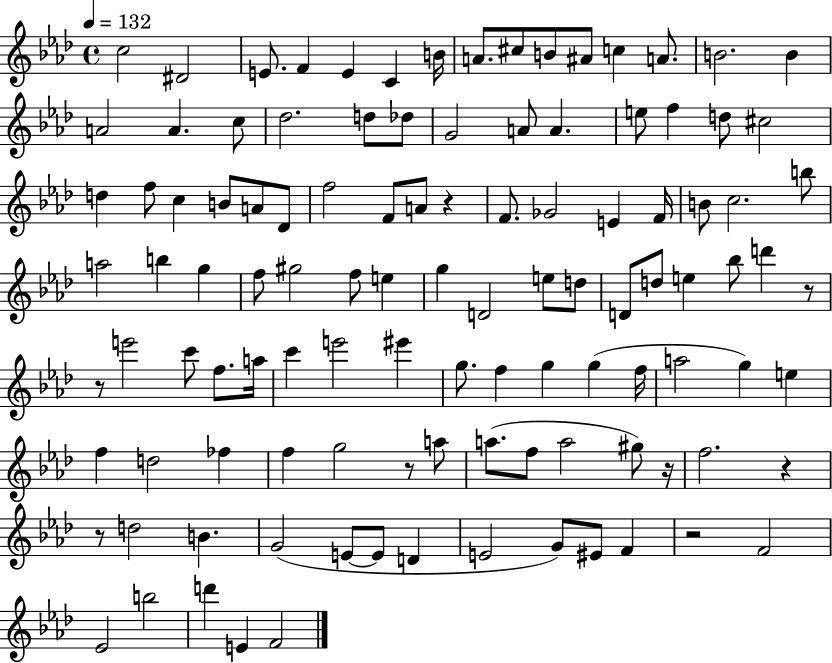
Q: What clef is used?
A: treble